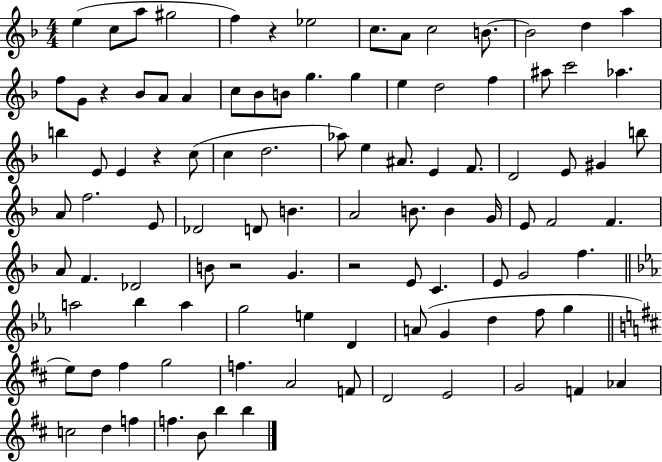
{
  \clef treble
  \numericTimeSignature
  \time 4/4
  \key f \major
  e''4( c''8 a''8 gis''2 | f''4) r4 ees''2 | c''8. a'8 c''2 b'8.~ | b'2 d''4 a''4 | \break f''8 g'8 r4 bes'8 a'8 a'4 | c''8 bes'8 b'8 g''4. g''4 | e''4 d''2 f''4 | ais''8 c'''2 aes''4. | \break b''4 e'8 e'4 r4 c''8( | c''4 d''2. | aes''8) e''4 ais'8. e'4 f'8. | d'2 e'8 gis'4 b''8 | \break a'8 f''2. e'8 | des'2 d'8 b'4. | a'2 b'8. b'4 g'16 | e'8 f'2 f'4. | \break a'8 f'4. des'2 | b'8 r2 g'4. | r2 e'8 c'4. | e'8 g'2 f''4. | \break \bar "||" \break \key ees \major a''2 bes''4 a''4 | g''2 e''4 d'4 | a'8( g'4 d''4 f''8 g''4 | \bar "||" \break \key b \minor e''8) d''8 fis''4 g''2 | f''4. a'2 f'8 | d'2 e'2 | g'2 f'4 aes'4 | \break c''2 d''4 f''4 | f''4. b'8 b''4 b''4 | \bar "|."
}